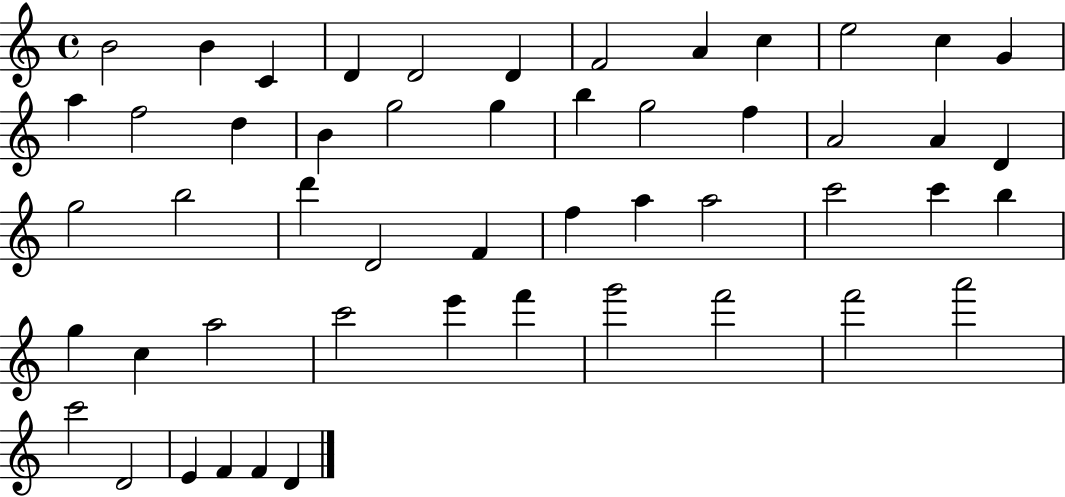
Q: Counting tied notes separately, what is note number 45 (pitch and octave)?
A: A6